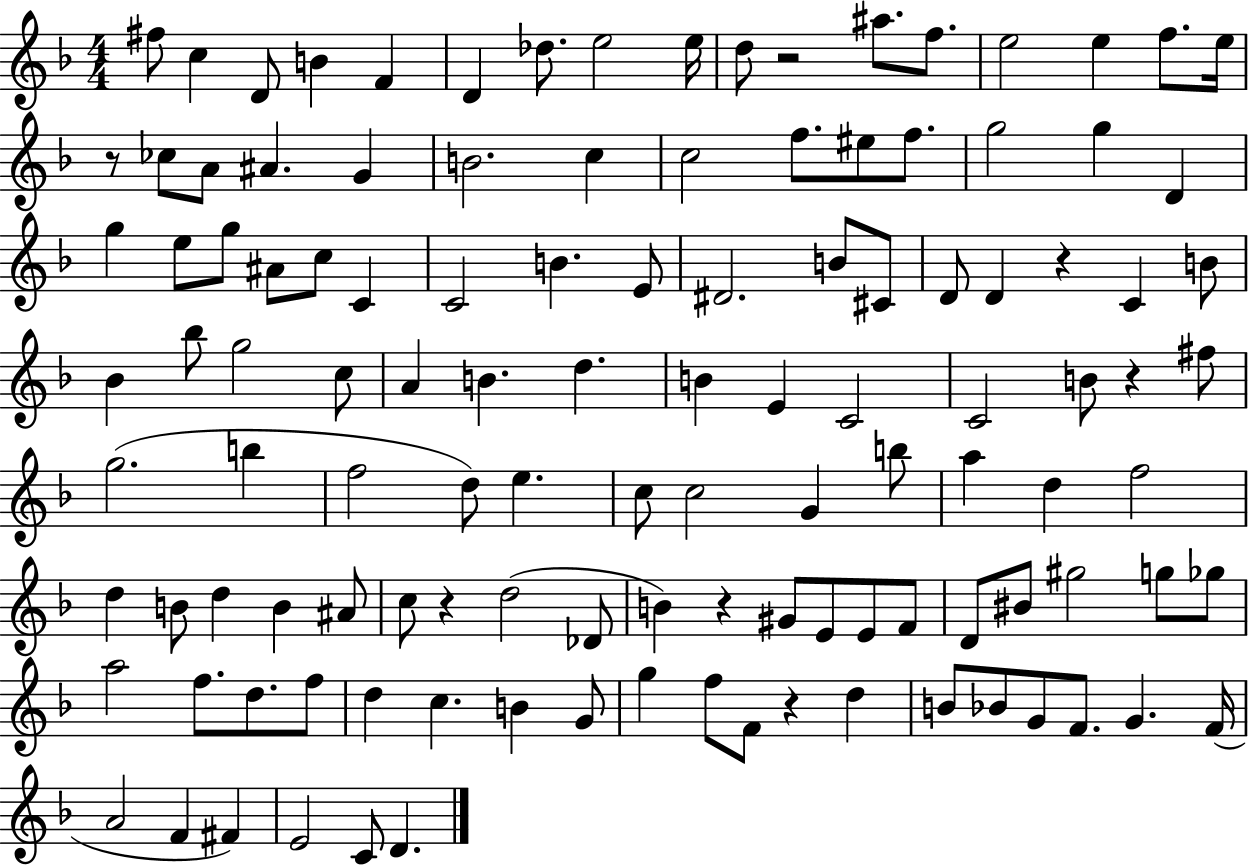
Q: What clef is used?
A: treble